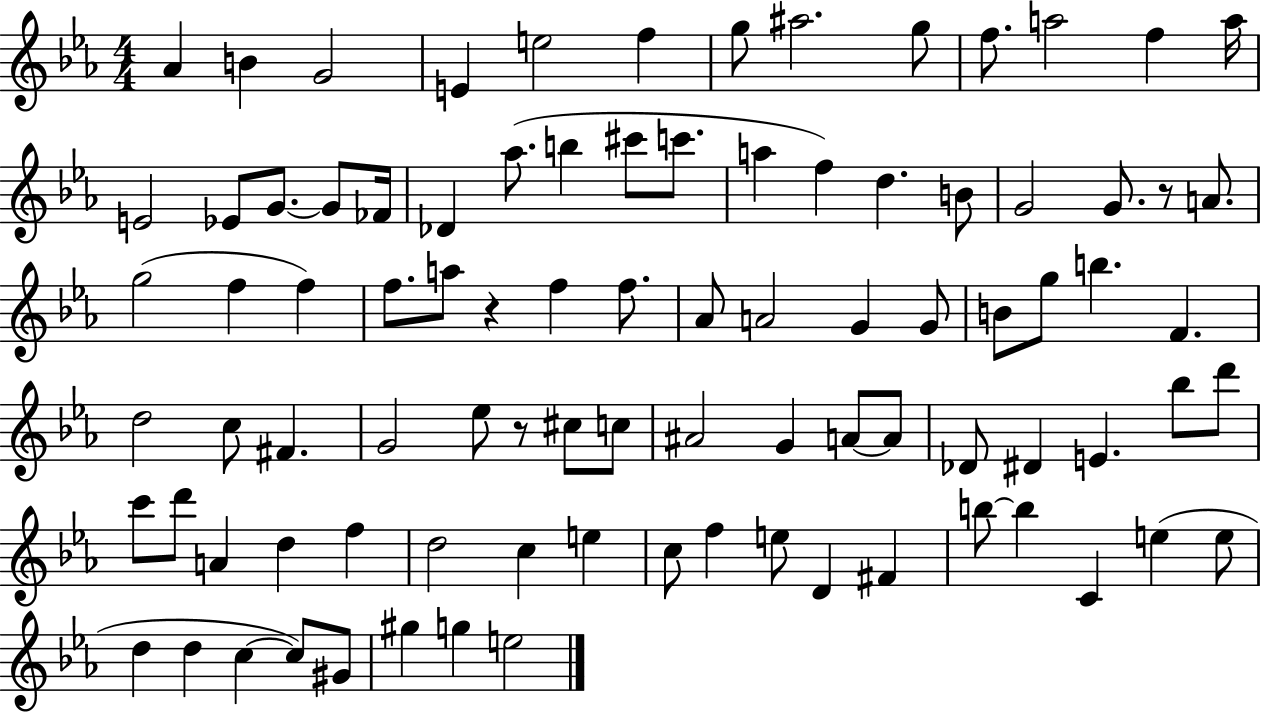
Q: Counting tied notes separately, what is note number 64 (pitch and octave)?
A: A4